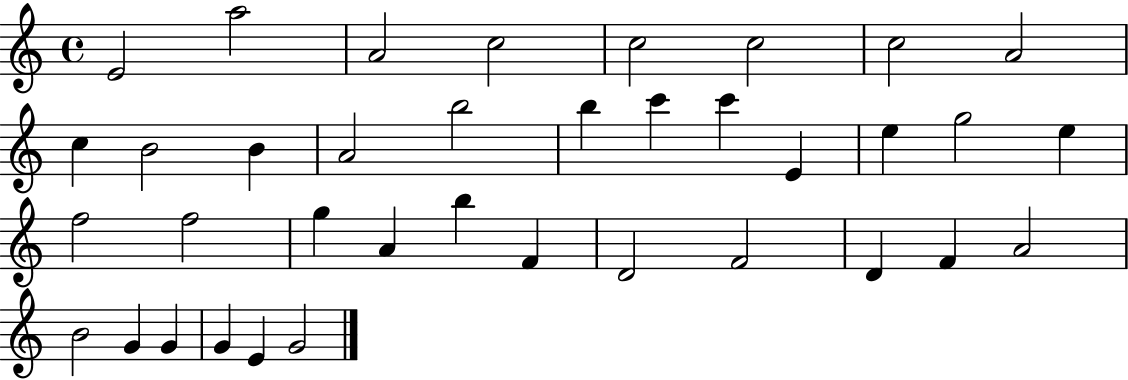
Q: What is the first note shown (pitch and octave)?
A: E4